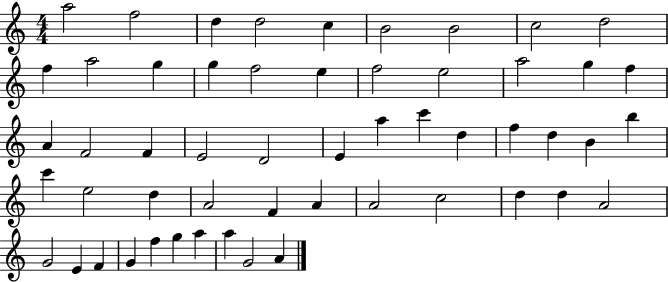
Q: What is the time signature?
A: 4/4